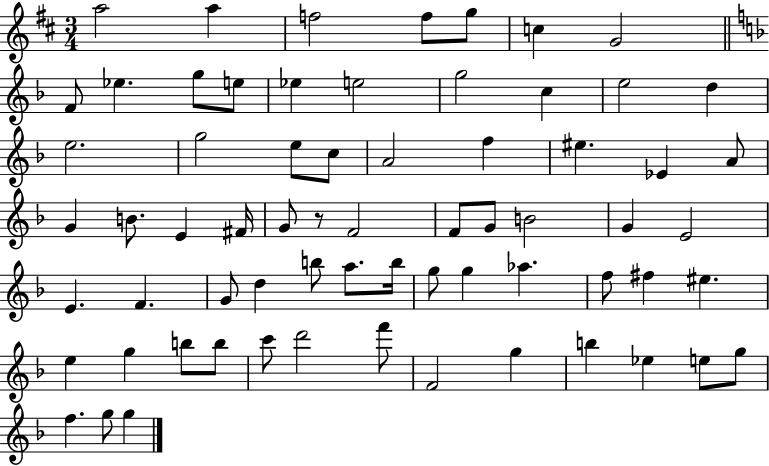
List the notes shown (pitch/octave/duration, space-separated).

A5/h A5/q F5/h F5/e G5/e C5/q G4/h F4/e Eb5/q. G5/e E5/e Eb5/q E5/h G5/h C5/q E5/h D5/q E5/h. G5/h E5/e C5/e A4/h F5/q E#5/q. Eb4/q A4/e G4/q B4/e. E4/q F#4/s G4/e R/e F4/h F4/e G4/e B4/h G4/q E4/h E4/q. F4/q. G4/e D5/q B5/e A5/e. B5/s G5/e G5/q Ab5/q. F5/e F#5/q E#5/q. E5/q G5/q B5/e B5/e C6/e D6/h F6/e F4/h G5/q B5/q Eb5/q E5/e G5/e F5/q. G5/e G5/q